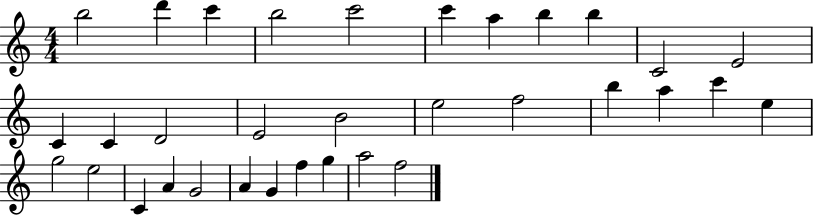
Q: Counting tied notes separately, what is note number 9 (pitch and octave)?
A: B5